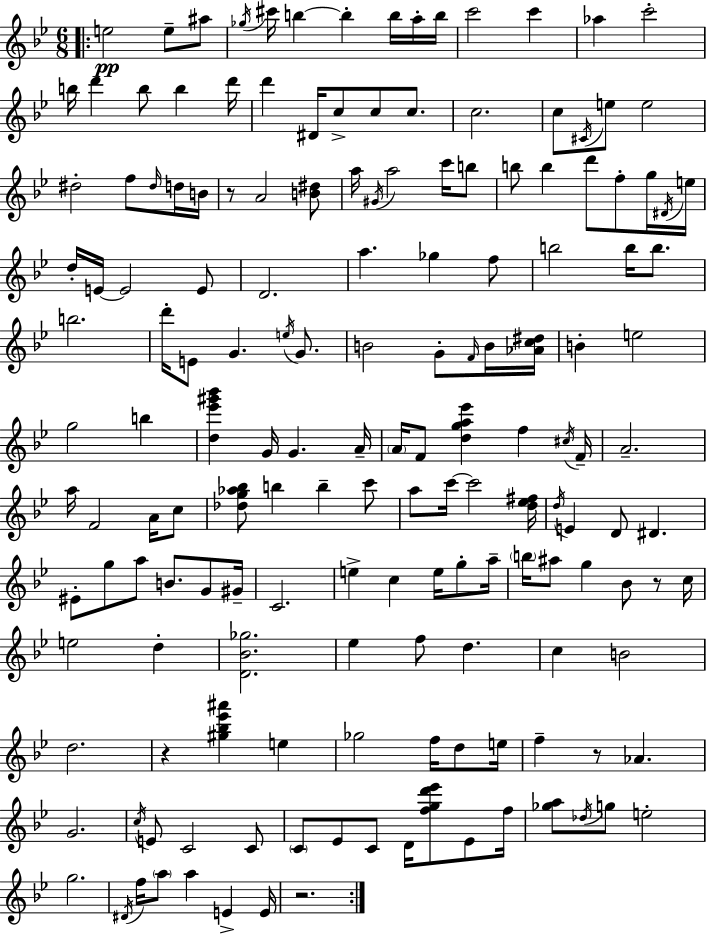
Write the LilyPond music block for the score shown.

{
  \clef treble
  \numericTimeSignature
  \time 6/8
  \key g \minor
  \repeat volta 2 { \bar ".|:" e''2\pp e''8-- ais''8 | \acciaccatura { ges''16 } cis'''16 b''4~ b''4-. b''16 a''16-. b''16 | c'''2 c'''4 | aes''4 c'''2-. | \break b''16 d'''4 b''8 b''4 d'''16 | d'''4 dis'16 c''8-> c''8 c''8. | c''2. | c''8 \acciaccatura { cis'16 } e''8 e''2 | \break dis''2-. f''8 \grace { dis''16 } d''16 b'16 | r8 a'2 <b' dis''>8 | a''16 \acciaccatura { gis'16 } a''2 c'''16 b''8 | b''8 b''4 d'''8 f''8-. g''16 \acciaccatura { dis'16 } e''16 | \break d''16-. e'16~ e'2 e'8 | d'2. | a''4. ges''4 f''8 | b''2 b''16 b''8. | \break b''2. | d'''16-. e'8 g'4. \acciaccatura { e''16 } g'8. | b'2 g'8-. \grace { f'16 } b'16 <aes' c'' dis''>16 | b'4-. e''2 | \break g''2 b''4 | <d'' ees''' gis''' bes'''>4 g'16 g'4. a'16-- | \parenthesize a'16 f'8 <d'' g'' a'' ees'''>4 f''4 \acciaccatura { cis''16 } f'16-- | a'2.-- | \break a''16 f'2 a'16 c''8 | <des'' g'' aes'' bes''>8 b''4 b''4-- c'''8 | a''8 c'''16~ c'''2 <d'' ees'' fis''>16 | \acciaccatura { d''16 } e'4 d'8 dis'4. | \break eis'8-. g''8 a''8 b'8. g'8 gis'16-- | c'2. | e''4-> c''4 e''16 g''8-. a''16-- | \parenthesize b''16 ais''8 g''4 bes'8 r8 c''16 | \break e''2 d''4-. | <d' bes' ges''>2. | ees''4 f''8 d''4. | c''4 b'2 | \break d''2. | r4 <gis'' bes'' ees''' ais'''>4 e''4 | ges''2 f''16 d''8 e''16 | f''4-- r8 aes'4. | \break g'2. | \acciaccatura { c''16 } e'8 c'2 c'8 | \parenthesize c'8 ees'8 c'8 d'16 <f'' g'' d''' ees'''>8 ees'8 f''16 | <ges'' a''>8 \acciaccatura { des''16 } g''8 e''2-. | \break g''2. | \acciaccatura { dis'16 } f''16 \parenthesize a''8 a''4 e'4-> e'16 | r2. | }
}